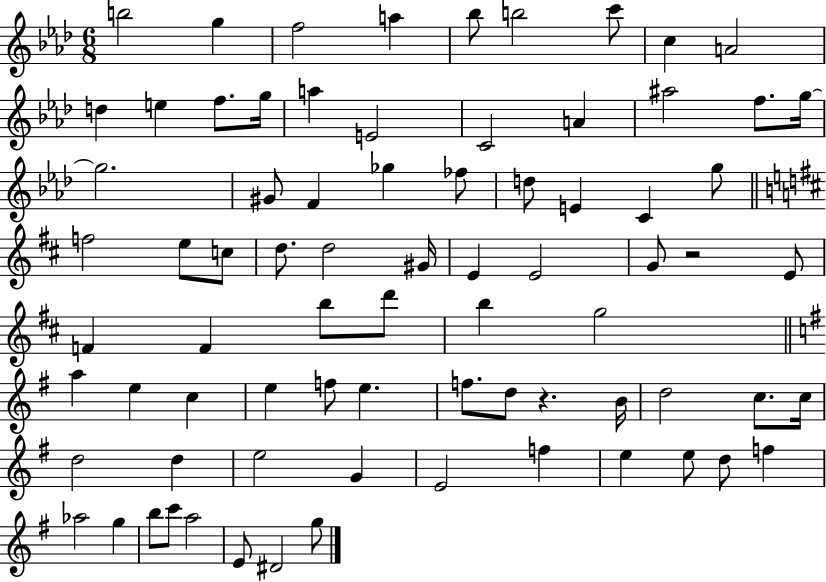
X:1
T:
M:6/8
L:1/8
K:Ab
=b4 g2 | f4 =a2 | b =b4 c' | c2 =A4 |
=d2 =e2 f3/2 g/2 | =a2 =E4 | C4 =A2 | ^a4 f3/2 g/2- |
g6 | ^G F2 _g2 _f | =d =E2 C2 g ||
K:D
=f4 e =c | d3/2 d4 ^G/2 | E2 E4 | G z4 E |
=F2 =F2 b d' | b2 g4 ||
K:Em
a2 e2 c2 | e2 =f e3 | =f3/2 d z3 B/2 | d4 c3/2 c/2 |
d4 d2 | e4 G2 | E4 =f2 | e2 e d =f2 |
_a4 g2 | b c' a4 | E ^D4 g |]